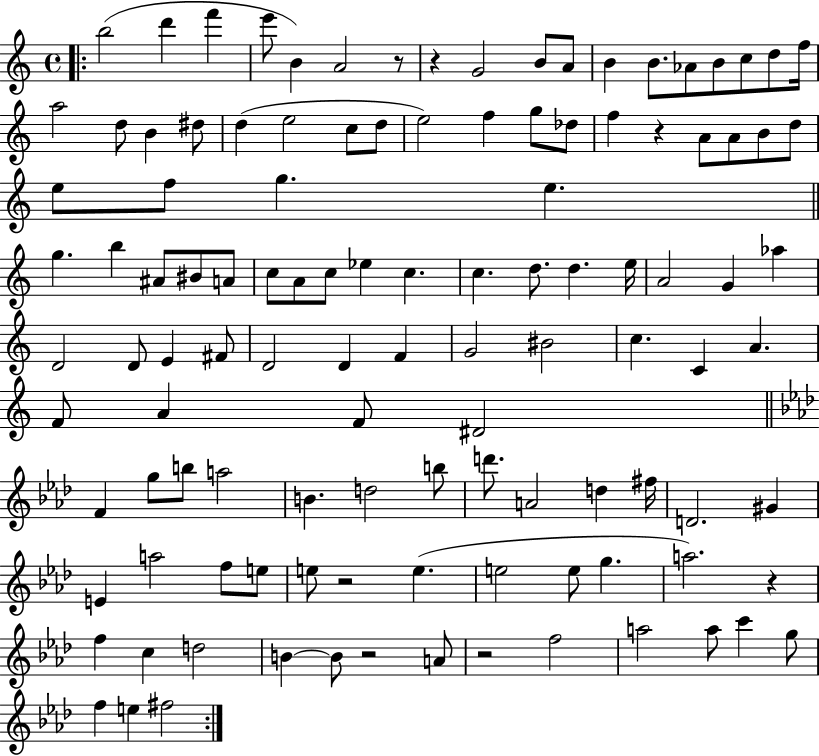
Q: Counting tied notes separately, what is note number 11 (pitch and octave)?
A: B4